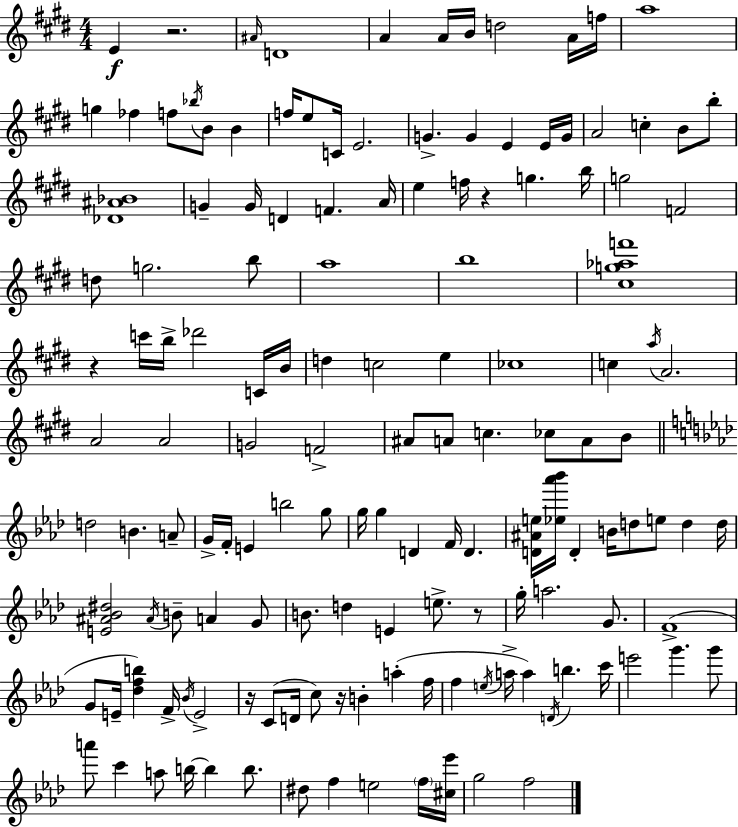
{
  \clef treble
  \numericTimeSignature
  \time 4/4
  \key e \major
  e'4\f r2. | \grace { ais'16 } d'1 | a'4 a'16 b'16 d''2 a'16 f''16 | a''1 | \break g''4 fes''4 f''8 \acciaccatura { bes''16 } b'8 b'4 | f''16 e''8 c'16 e'2. | g'4.-> g'4 e'4 e'16 g'16 | a'2 c''4-. b'8 b''8-. | \break <des' ais' bes'>1 | g'4-- g'16 d'4 f'4. a'16 | e''4 f''16 r4 g''4. b''16 | g''2 f'2 | \break d''8 g''2. b''8 | a''1 | b''1 | <cis'' g'' aes'' f'''>1 | \break r4 c'''16 b''16-> des'''2 c'16 b'16 | d''4 c''2 e''4 | ces''1 | c''4 \acciaccatura { a''16 } a'2. | \break a'2 a'2 | g'2 f'2-> | ais'8 a'8 c''4. ces''8 a'8 b'8 | \bar "||" \break \key aes \major d''2 b'4. a'8-- | g'16-> f'16-. e'4 b''2 g''8 | g''16 g''4 d'4 f'16 d'4. | <d' ais' e''>16 <ees'' aes''' bes'''>16 d'4-. b'16 d''8 e''8 d''4 d''16 | \break <e' ais' bes' dis''>2 \acciaccatura { ais'16 } b'8-- a'4 g'8 | b'8. d''4 e'4 e''8.-> r8 | g''16-. a''2. g'8. | f'1->( | \break g'8 e'16-- <des'' f'' b''>4) f'16-> \acciaccatura { bes'16 } e'2-> | r16 c'8( d'16 c''8) r16 b'4-. a''4-.( f''16 | f''4 \acciaccatura { e''16 } a''16-> a''4) \acciaccatura { d'16 } b''4. c'''16 | e'''2 g'''4. g'''8 | \break a'''8 c'''4 a''8 b''16~ b''4 b''8. | dis''8 f''4 e''2 \parenthesize f''16 <cis'' ees'''>16 | g''2 f''2 | \bar "|."
}